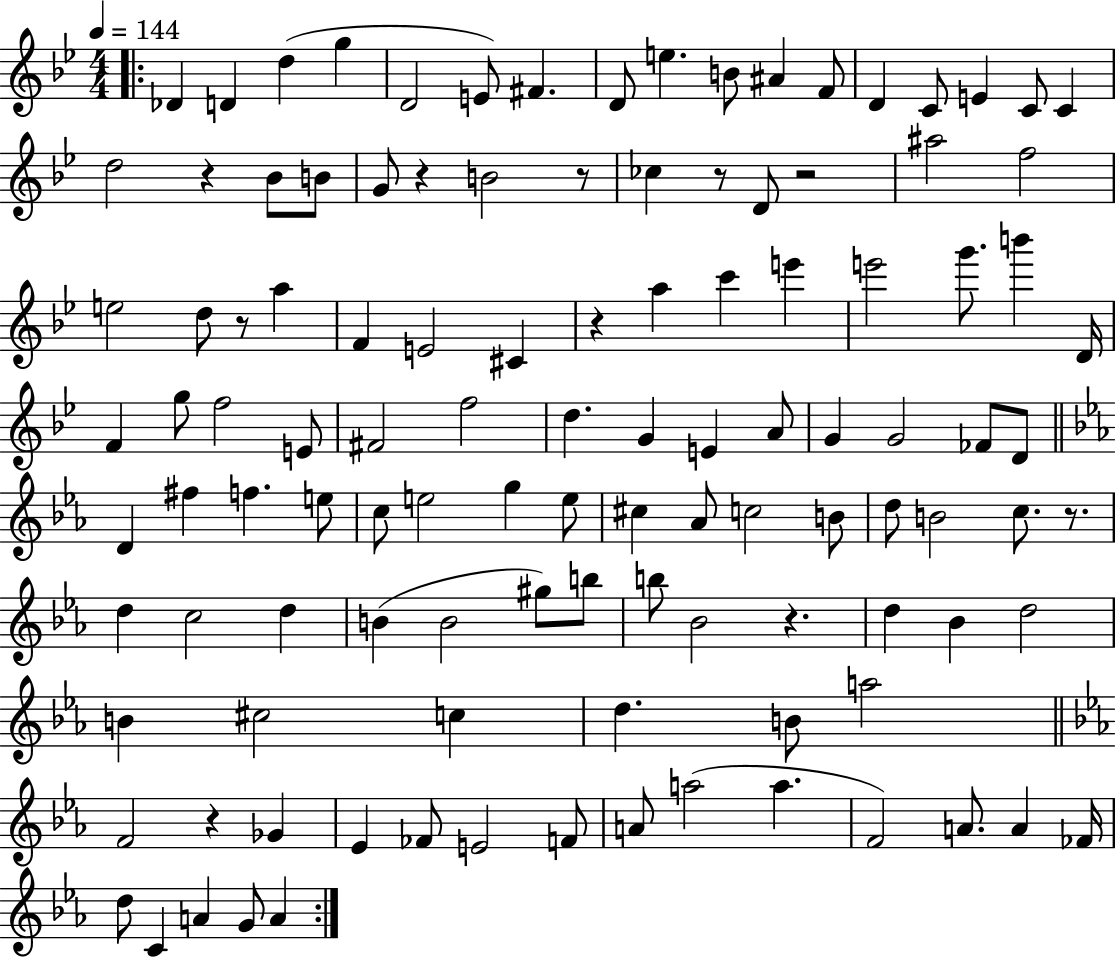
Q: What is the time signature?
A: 4/4